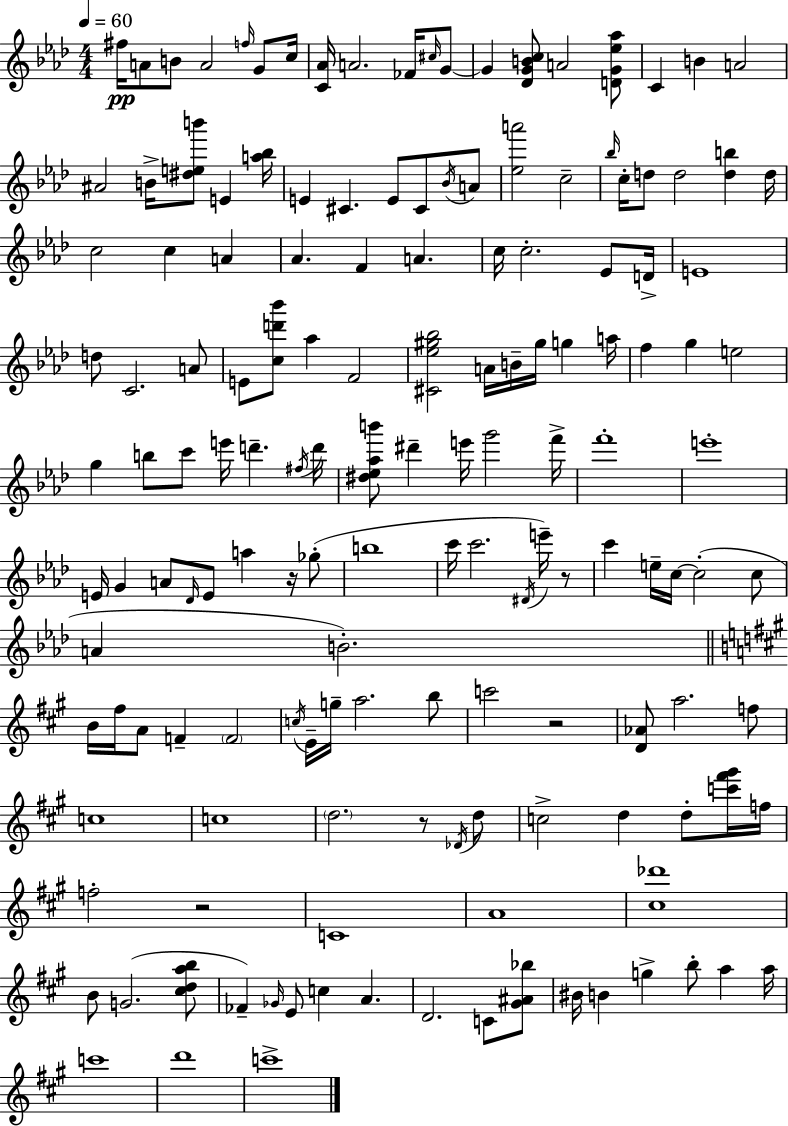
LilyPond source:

{
  \clef treble
  \numericTimeSignature
  \time 4/4
  \key f \minor
  \tempo 4 = 60
  fis''16\pp a'8 b'8 a'2 \grace { f''16 } g'8 c''16 | <c' aes'>16 a'2. fes'16 \grace { cis''16 } g'8~ | g'4 <des' g' b' c''>8 a'2 <d' g' ees'' aes''>8 | c'4 b'4 a'2 | \break ais'2 b'16-> <dis'' e'' b'''>8 e'4 <a'' bes''>16 | e'4 cis'4. e'8 cis'8 \acciaccatura { bes'16 } a'8 | <ees'' a'''>2 c''2-- | \grace { bes''16 } c''16-. d''8 d''2 <d'' b''>4 d''16 | \break c''2 c''4 a'4 | aes'4. f'4 a'4. | c''16 c''2.-. ees'8 d'16-> | e'1 | \break d''8 c'2. a'8 | e'8 <c'' d''' bes'''>8 aes''4 f'2 | <cis' ees'' gis'' bes''>2 a'16 b'16-- gis''16 g''4 a''16 | f''4 g''4 e''2 | \break g''4 b''8 c'''8 e'''16 d'''4.-- \acciaccatura { fis''16 } d'''16 | <dis'' ees'' aes'' b'''>8 dis'''4-- e'''16 g'''2 f'''16-> | f'''1-. | e'''1-. | \break e'16 g'4 a'8 \grace { des'16 } e'8 a''4 r16 ges''8-.( | b''1 | c'''16 c'''2. \acciaccatura { dis'16 }) e'''16-- r8 | c'''4 e''16-- c''16~ c''2-.( c''8 | \break a'4 b'2.-.) | \bar "||" \break \key a \major b'16 fis''16 a'8 f'4-- \parenthesize f'2 | \acciaccatura { c''16 } e'16-- g''16-- a''2. b''8 | c'''2 r2 | <d' aes'>8 a''2. f''8 | \break c''1 | c''1 | \parenthesize d''2. r8 \acciaccatura { des'16 } d''8 | c''2-> d''4 d''8-. <c''' fis''' gis'''>16 f''16 | \break f''2-. r2 | c'1 | a'1 | <cis'' des'''>1 | \break b'8 g'2.( <cis'' d'' a'' b''>8 | fes'4--) \grace { ges'16 } e'8 c''4 a'4. | d'2. c'8 <gis' ais' bes''>8 | bis'16 b'4 g''4-> b''8-. a''4 a''16 | \break c'''1 | d'''1 | c'''1-> | \bar "|."
}